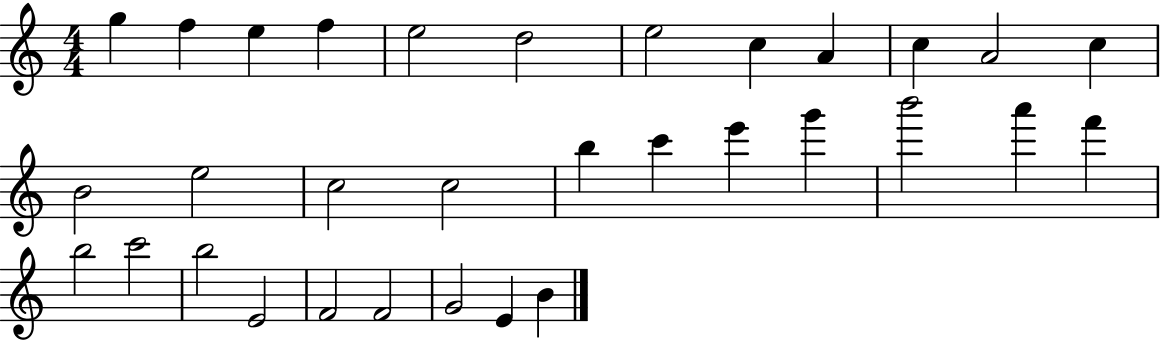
{
  \clef treble
  \numericTimeSignature
  \time 4/4
  \key c \major
  g''4 f''4 e''4 f''4 | e''2 d''2 | e''2 c''4 a'4 | c''4 a'2 c''4 | \break b'2 e''2 | c''2 c''2 | b''4 c'''4 e'''4 g'''4 | b'''2 a'''4 f'''4 | \break b''2 c'''2 | b''2 e'2 | f'2 f'2 | g'2 e'4 b'4 | \break \bar "|."
}